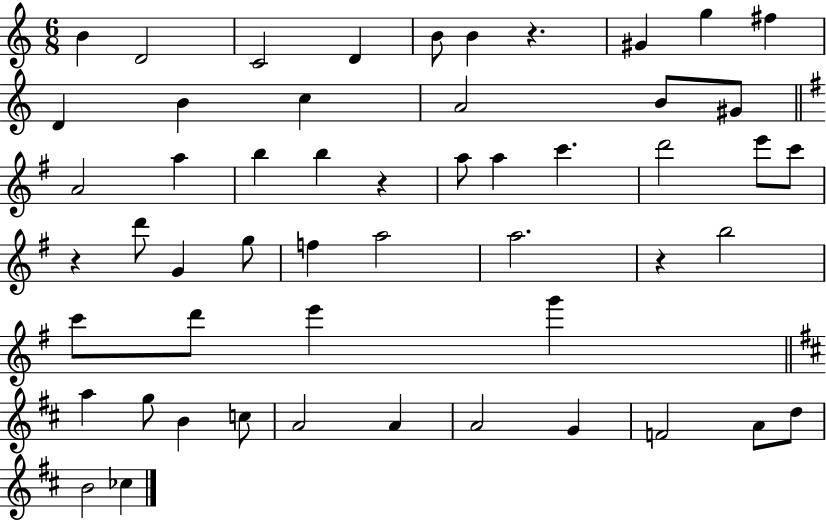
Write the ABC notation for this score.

X:1
T:
M:6/8
L:1/8
K:C
B2 D4 | C4 D2 | B B2 z3 | ^G2 =g2 ^f2 |
D2 B2 c2 | A4 B ^G ||
K:G
A4 a2 | b2 b2 z2 | a a2 c'3 | d'4 e' c' |
z2 d' G2 g | =f2 a4 | a6 | z2 b4 |
c' d' e'2 g'2 ||
K:D
a2 g B2 =c | A4 A2 | A4 G2 | =F4 A d |
B4 _c2 |]